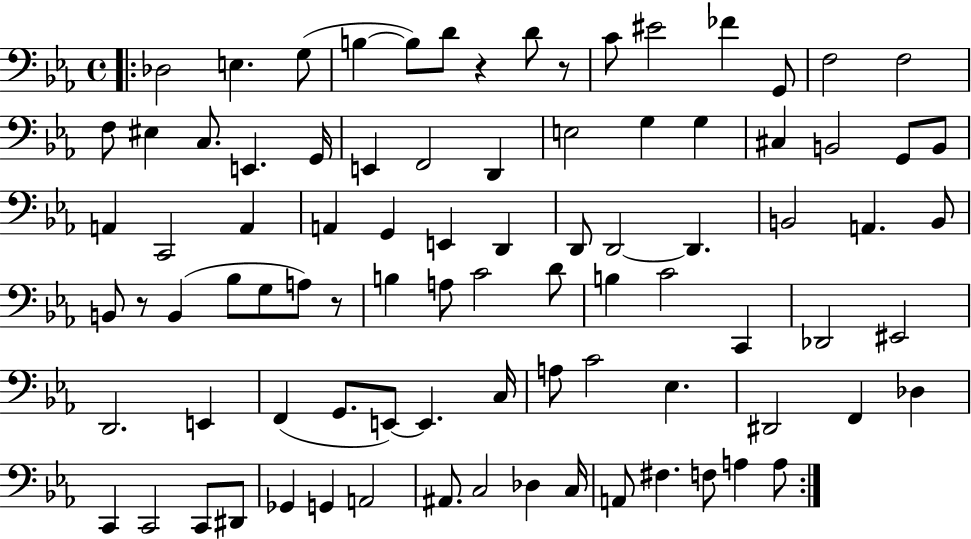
X:1
T:
M:C
L:1/8
K:Eb clef=bass
|: _D,4 =E,3 (G, | =B,2- =B,) D z2 D z | C ^E4 _F2 G,, | F,4 F,4 |
F, ^E,2 C,3/2 =E,,3 G,,/2 | =E,,2 F,,4 D,,2 | =E,4 G,2 G,2 | ^C,2 =B,,4 G,, =B,, |
=A,,2 C,,4 =A,,2 | =A,,2 G,,2 =E,,2 D,,2 | D,, D,,4- D,,3 | =B,,4 =A,,3 =B,, |
=B,, z (=B,,2 _B, G, =A,) z | =B,2 =A, C4 D | =B,2 C4 C,,2 | _D,,4 ^E,,4 |
D,,6 =E,,2 | (F,,2 G,,3/2 =E,,-) =E,,3 C,/2 | =A, C4 E,3 | ^D,,4 F,,2 _D,2 |
C,,2 C,,4 C,, ^D,, | _G,,2 =G,,2 =A,,4 | ^A,,3/2 C,4 _D,2 C,/2 | =A,, ^F,3 =F, =A,2 =A, :|